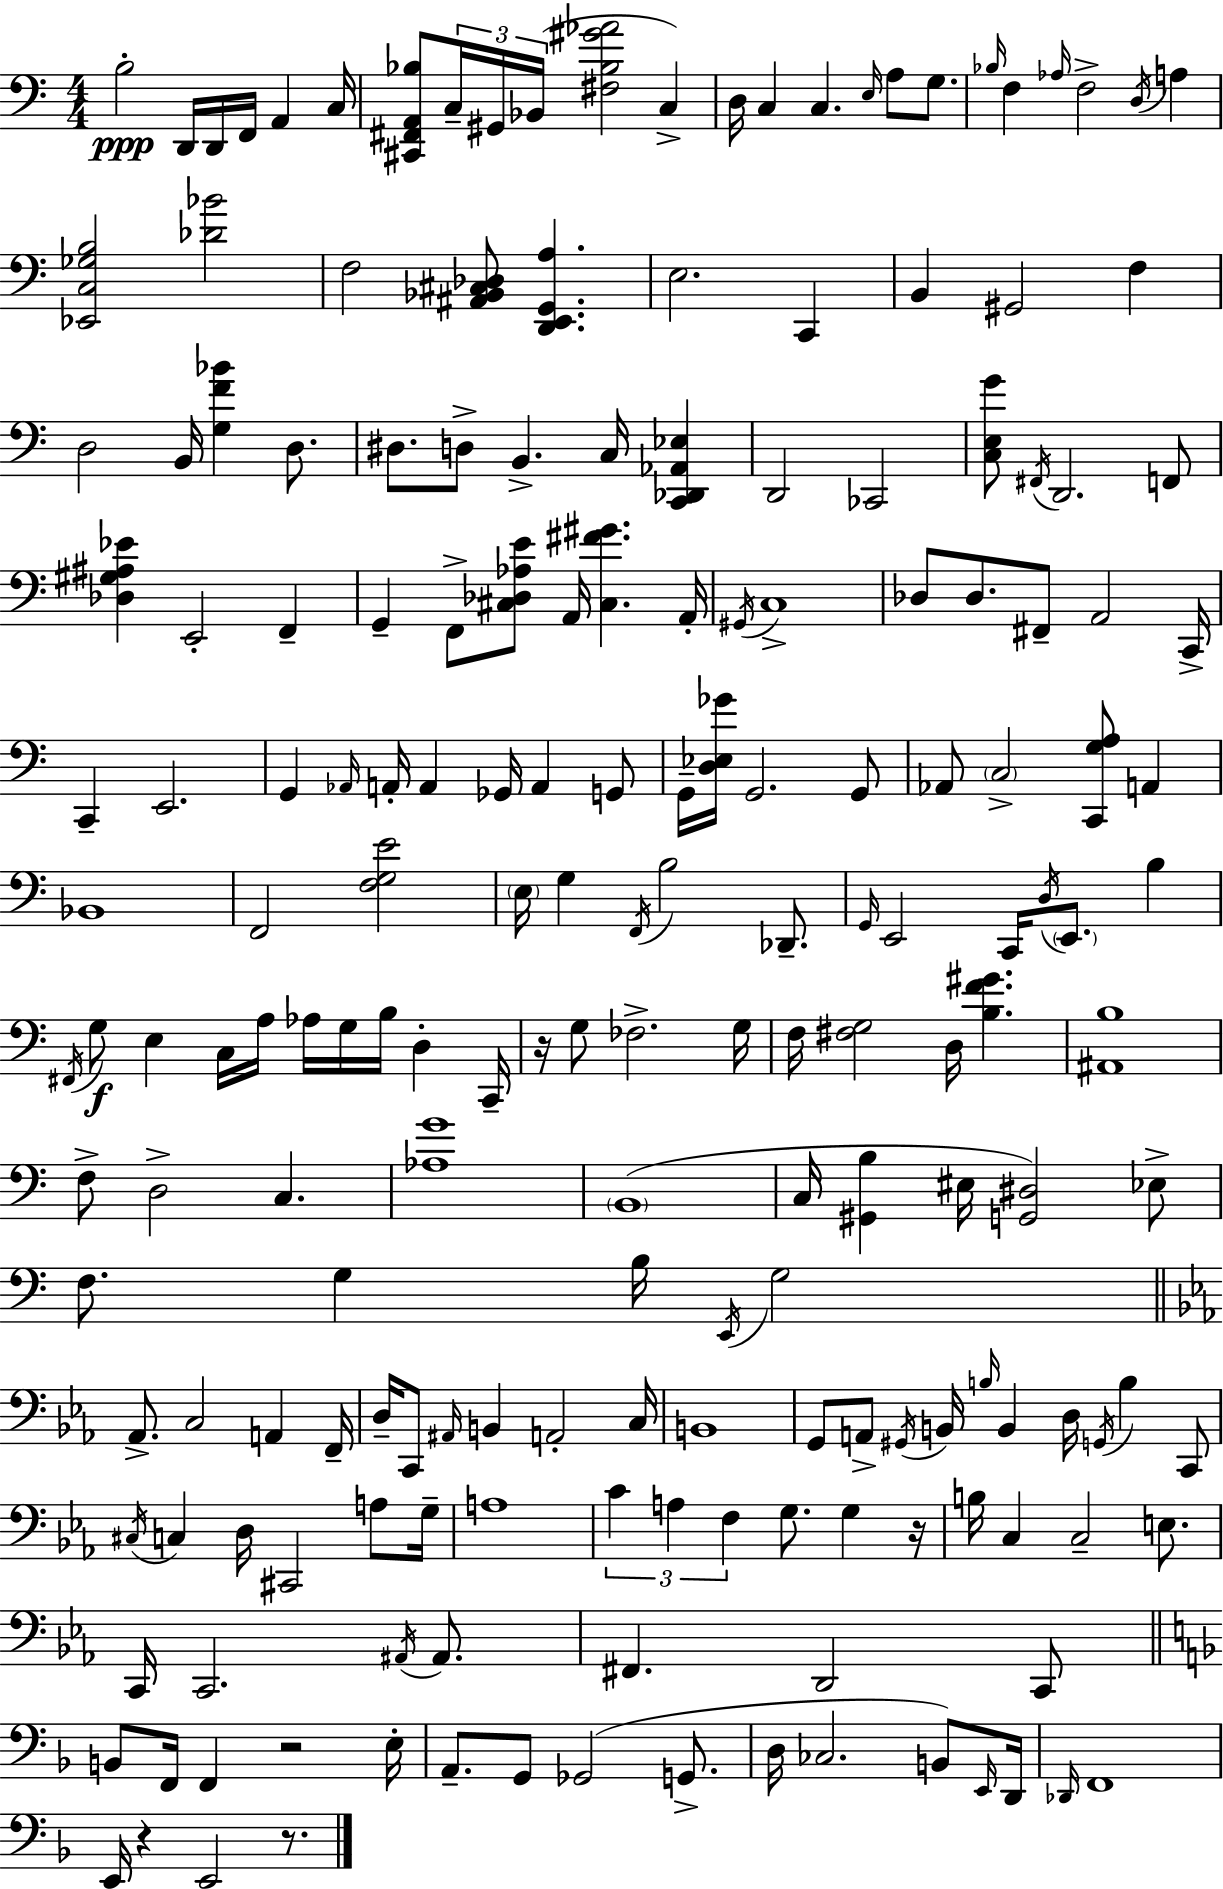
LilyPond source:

{
  \clef bass
  \numericTimeSignature
  \time 4/4
  \key a \minor
  b2-.\ppp d,16 d,16 f,16 a,4 c16 | <cis, fis, a, bes>8 \tuplet 3/2 { c16-- gis,16 bes,16( } <fis bes gis' aes'>2 c4->) | d16 c4 c4. \grace { e16 } a8 g8. | \grace { bes16 } f4 \grace { aes16 } f2-> \acciaccatura { d16 } a4 | \break <ees, c ges b>2 <des' bes'>2 | f2 <ais, bes, cis des>8 <d, e, g, a>4. | e2. c,4 | b,4 gis,2 f4 | \break d2 b,16 <g f' bes'>4 d8. | dis8. d8-> b,4.-> c16 <c, des, aes, ees>4 | d,2 ces,2 | <c e g'>8 \acciaccatura { fis,16 } d,2. f,8 | \break <des gis ais ees'>4 e,2-. f,4-- | g,4-- f,8-> <cis des aes e'>8 a,16 <cis fis' gis'>4. a,16-. | \acciaccatura { gis,16 } c1-> | des8 des8. fis,8-- a,2 c,16-> | \break c,4-- e,2. | g,4 \grace { aes,16 } a,16-. a,4 ges,16 a,4 g,8 | g,16-- <d ees ges'>16 g,2. g,8 | aes,8 \parenthesize c2-> <c, g a>8 a,4 | \break bes,1 | f,2 <f g e'>2 | \parenthesize e16 g4 \acciaccatura { f,16 } b2 des,8.-- | \grace { g,16 } e,2 c,16 \acciaccatura { d16 } \parenthesize e,8. b4 | \break \acciaccatura { fis,16 } g8\f e4 c16 a16 aes16 g16 b16 d4-. c,16-- | r16 g8 fes2.-> g16 | f16 <fis g>2 d16 <b f' gis'>4. | <ais, b>1 | \break f8-> d2-> c4. | <aes g'>1 | \parenthesize b,1( | c16 <gis, b>4 eis16 <g, dis>2) ees8-> | \break f8. g4 b16 \acciaccatura { e,16 } g2 | \bar "||" \break \key ees \major aes,8.-> c2 a,4 f,16-- | d16-- c,8 \grace { ais,16 } b,4 a,2-. c16 | b,1 | g,8 a,8-> \acciaccatura { gis,16 } b,16 \grace { b16 } b,4 d16 \acciaccatura { g,16 } b4 c,8 | \break \acciaccatura { cis16 } c4 d16 cis,2 a8 g16-- | a1 | \tuplet 3/2 { c'4 a4 f4 } g8. g4 r16 | b16 c4 c2-- e8. | \break c,16 c,2. \acciaccatura { ais,16 } ais,8. | fis,4. d,2 c,8 | \bar "||" \break \key f \major b,8 f,16 f,4 r2 e16-. | a,8.-- g,8 ges,2( g,8.-> | d16 ces2. b,8) \grace { e,16 } d,16 | \grace { des,16 } f,1 | \break e,16 r4 e,2 r8. | \bar "|."
}